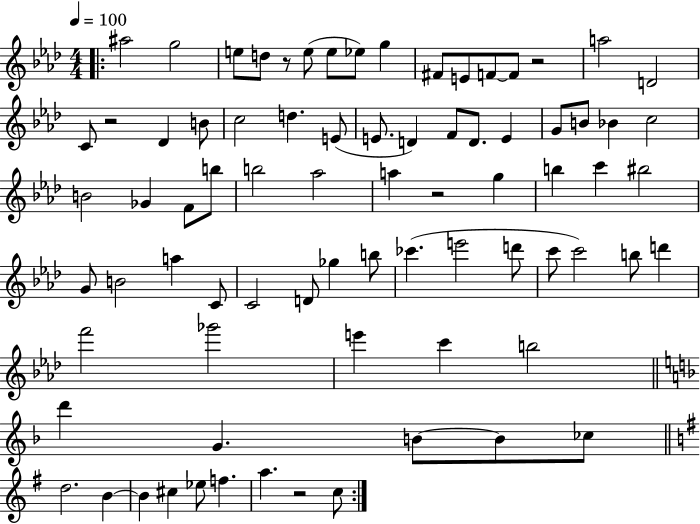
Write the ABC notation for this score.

X:1
T:
M:4/4
L:1/8
Q:1/4=100
K:Ab
|: ^a4 g4 | =e =d z (=e =e _e) g2 | ^F =E =F- =F z4 | =a4 =D4 |
C z4 D2 =B | c4 =d3 (=E | =E3/2 =D2) F =D3/2 =E2 | G =B _B2 c4 |
=B4 _G2 F =b | =b4 a4 | =a2 z4 g2 | =b2 c'2 ^b4 |
G =B4 =a2 C | C4 =D _g2 =b | (_c'3 =e'4 =d' | c' c'4) =b =d'2 |
f'4 _g'4 | =e'2 c'2 =b4 ||
K:F
d'2 G3 =B- =B _c ||
K:G
d6 B2- | B2 ^c2 _e =f3 | a3 z4 c :|